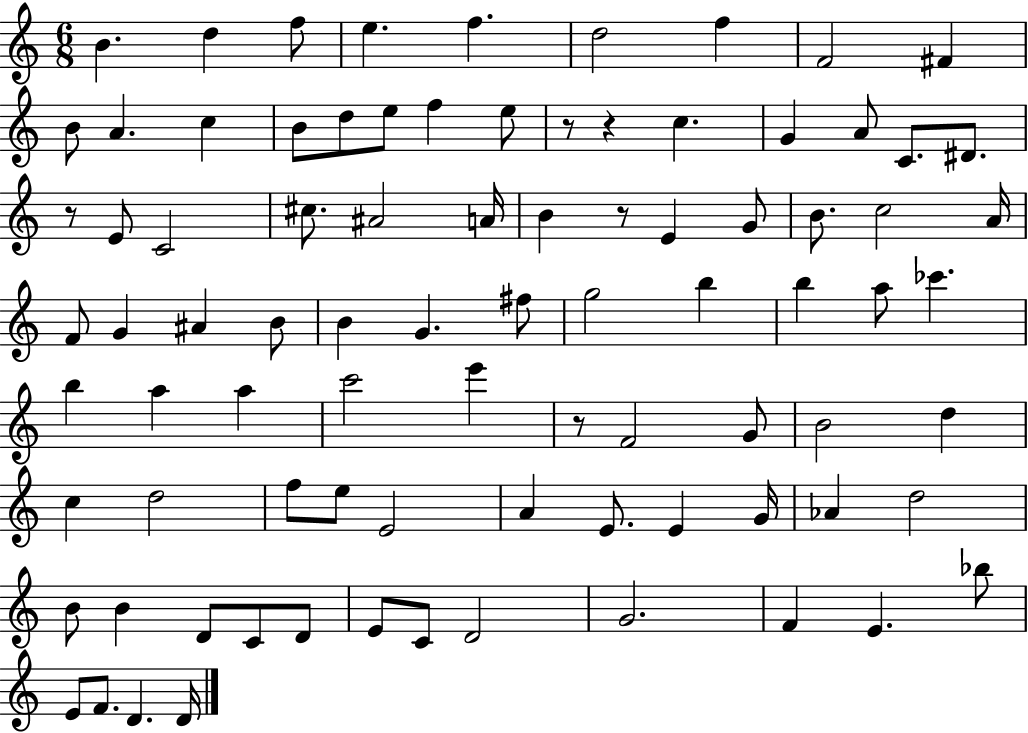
{
  \clef treble
  \numericTimeSignature
  \time 6/8
  \key c \major
  b'4. d''4 f''8 | e''4. f''4. | d''2 f''4 | f'2 fis'4 | \break b'8 a'4. c''4 | b'8 d''8 e''8 f''4 e''8 | r8 r4 c''4. | g'4 a'8 c'8. dis'8. | \break r8 e'8 c'2 | cis''8. ais'2 a'16 | b'4 r8 e'4 g'8 | b'8. c''2 a'16 | \break f'8 g'4 ais'4 b'8 | b'4 g'4. fis''8 | g''2 b''4 | b''4 a''8 ces'''4. | \break b''4 a''4 a''4 | c'''2 e'''4 | r8 f'2 g'8 | b'2 d''4 | \break c''4 d''2 | f''8 e''8 e'2 | a'4 e'8. e'4 g'16 | aes'4 d''2 | \break b'8 b'4 d'8 c'8 d'8 | e'8 c'8 d'2 | g'2. | f'4 e'4. bes''8 | \break e'8 f'8. d'4. d'16 | \bar "|."
}